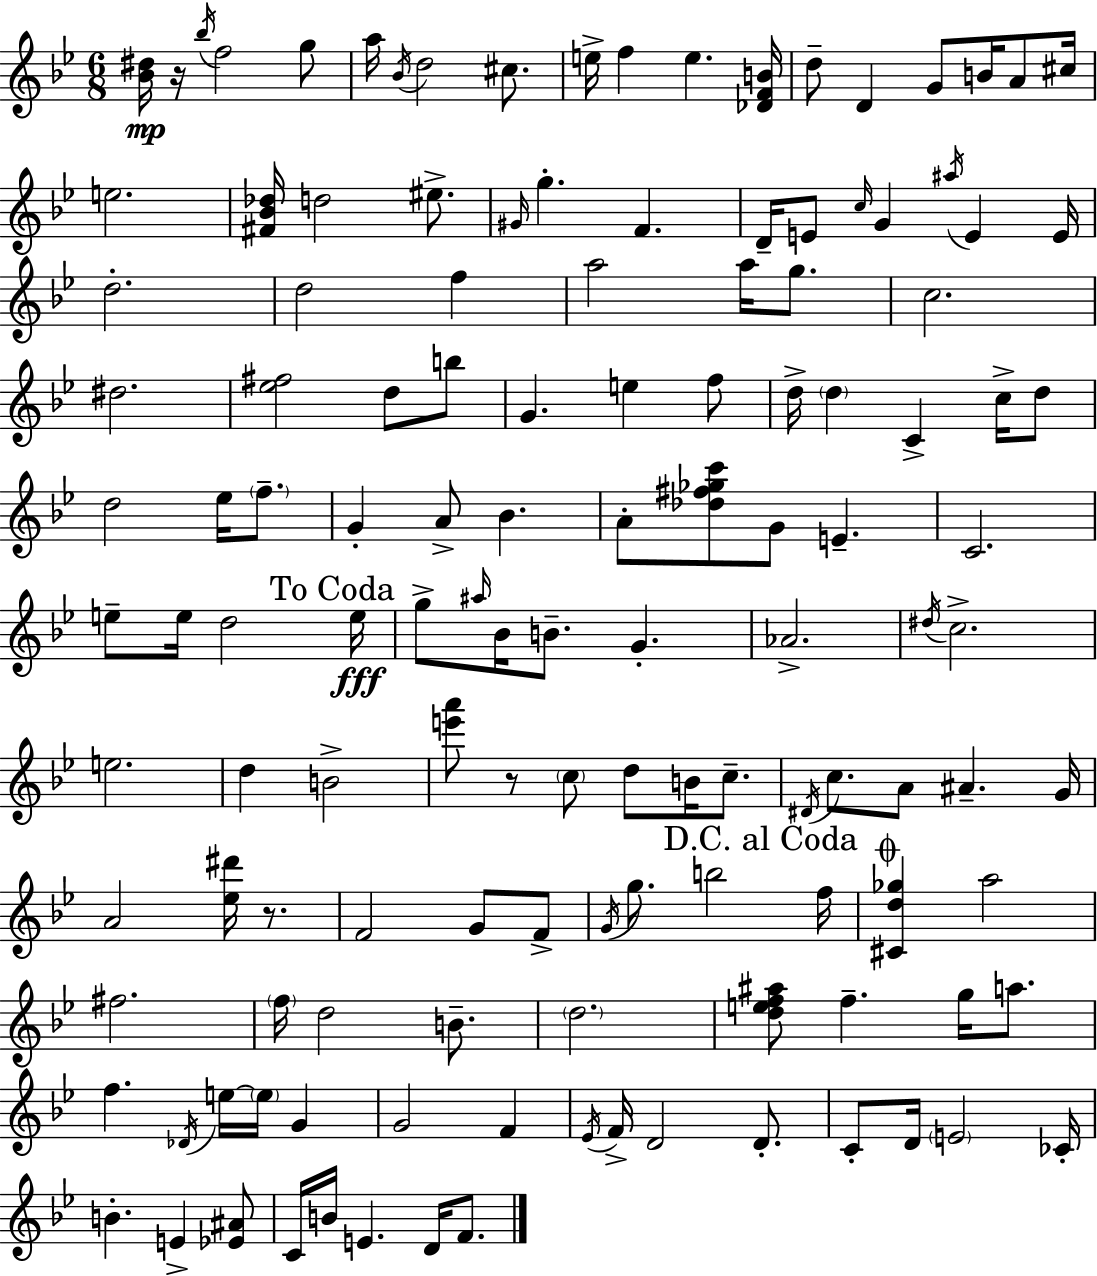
[Bb4,D#5]/s R/s {Bb5/s} F5/h G5/e A5/s {Bb4/s} D5/h C#5/e. E5/s F5/q E5/q. [Db4,F4,B4]/s D5/e D4/q G4/e B4/s A4/e C#5/s E5/h. [F#4,Bb4,Db5]/s D5/h E#5/e. {G#4/s} G5/q. F4/q. D4/s E4/e {C5/s} G4/q {A#5/s} E4/q E4/s D5/h. D5/h F5/q A5/h A5/s G5/e. C5/h. D#5/h. [Eb5,F#5]/h D5/e B5/e G4/q. E5/q F5/e D5/s D5/q C4/q C5/s D5/e D5/h Eb5/s F5/e. G4/q A4/e Bb4/q. A4/e [Db5,F#5,Gb5,C6]/e G4/e E4/q. C4/h. E5/e E5/s D5/h E5/s G5/e {A#5/s} Bb4/s B4/e. G4/q. Ab4/h. {D#5/s} C5/h. E5/h. D5/q B4/h [E6,A6]/e R/e C5/e D5/e B4/s C5/e. {D#4/s} C5/e. A4/e A#4/q. G4/s A4/h [Eb5,D#6]/s R/e. F4/h G4/e F4/e {G4/s} G5/e. B5/h F5/s [C#4,D5,Gb5]/q A5/h F#5/h. F5/s D5/h B4/e. D5/h. [D5,E5,F5,A#5]/e F5/q. G5/s A5/e. F5/q. {Db4/s} E5/s E5/s G4/q G4/h F4/q {Eb4/s} F4/s D4/h D4/e. C4/e D4/s E4/h Cb4/s B4/q. E4/q [Eb4,A#4]/e C4/s B4/s E4/q. D4/s F4/e.